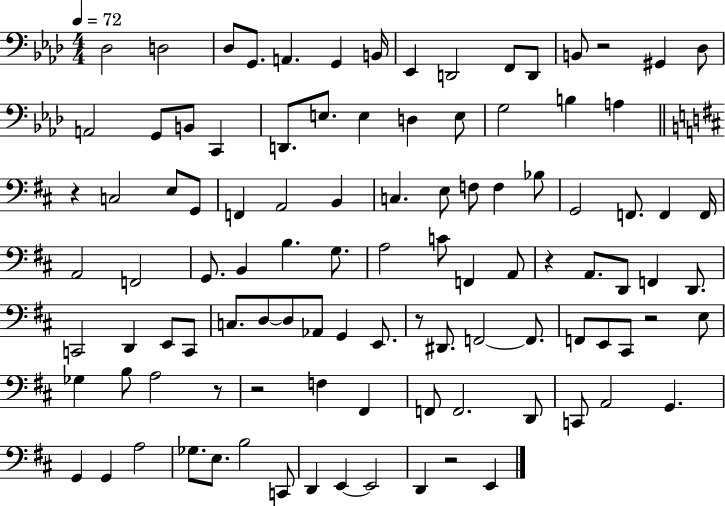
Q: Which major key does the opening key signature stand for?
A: Ab major